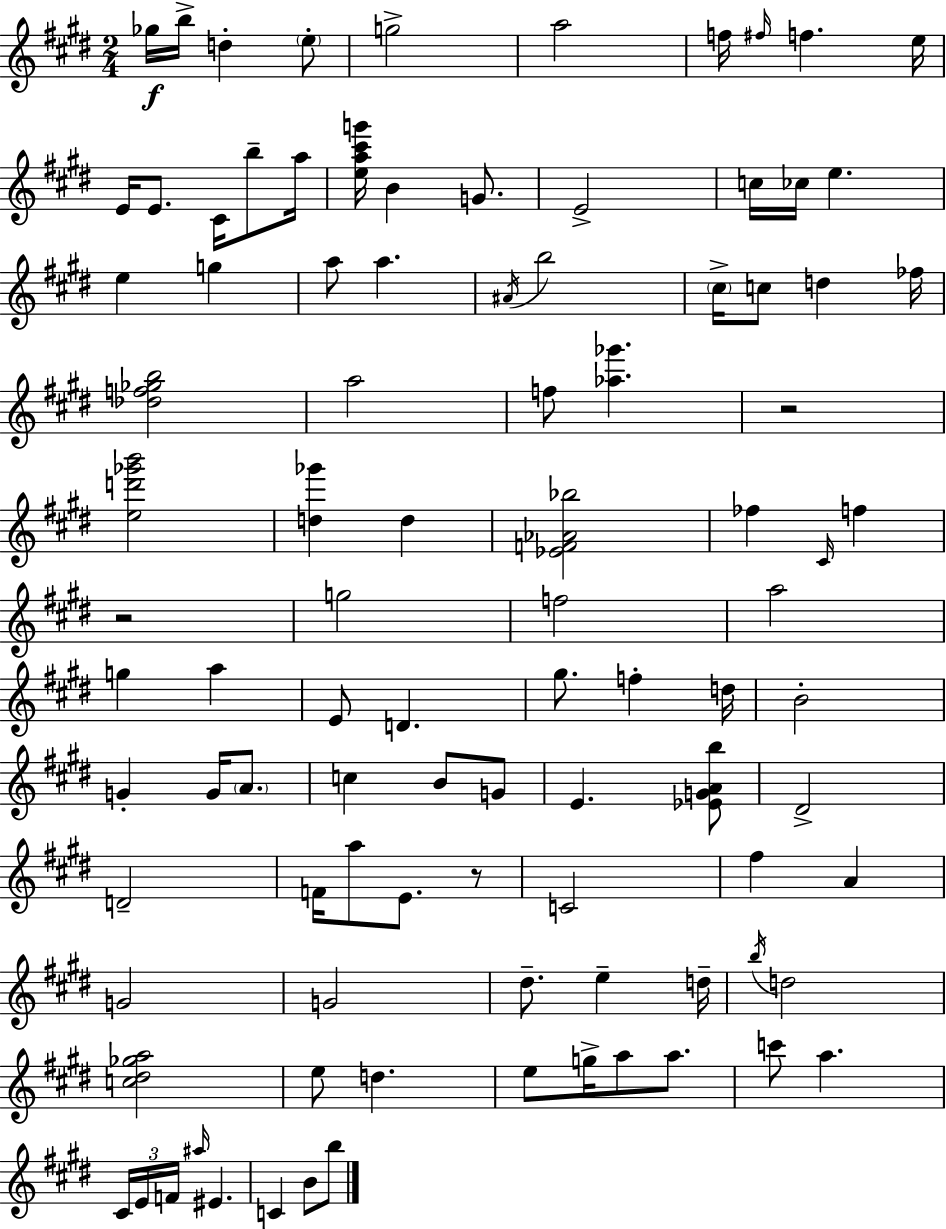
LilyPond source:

{
  \clef treble
  \numericTimeSignature
  \time 2/4
  \key e \major
  ges''16\f b''16-> d''4-. \parenthesize e''8-. | g''2-> | a''2 | f''16 \grace { fis''16 } f''4. e''16 | \break e'16 e'8. cis'16 b''8-- a''16 | <e'' a'' cis''' g'''>16 b'4 g'8. | e'2-> | c''16 ces''16 e''4. | \break e''4 g''4 | a''8 a''4. | \acciaccatura { ais'16 } b''2 | \parenthesize cis''16-> c''8 d''4 fes''16 | \break <des'' f'' ges'' b''>2 | a''2 | f''8 <aes'' ges'''>4. | r2 | \break <e'' d''' ges''' b'''>2 | <d'' ges'''>4 d''4 | <ees' f' aes' bes''>2 | fes''4 \grace { cis'16 } f''4 | \break r2 | g''2 | f''2 | a''2 | \break g''4 a''4 | e'8 d'4. | gis''8. f''4-. d''16 | b'2-. | \break g'4-. g'16 \parenthesize a'8. | c''4 b'8 g'8 | e'4. <ees' g' a' b''>8 | dis'2-> | \break d'2-- | f'16 a''8 e'8. r8 | c'2 | fis''4 a'4 | \break g'2 | g'2 | dis''8.-- e''4-- d''16-- | \acciaccatura { b''16 } d''2 | \break <c'' dis'' ges'' a''>2 | e''8 d''4. | e''8 g''16-> a''8 a''8. | c'''8 a''4. | \break \tuplet 3/2 { cis'16 e'16 f'16 } \grace { ais''16 } eis'4. | c'4 b'8 b''8 | \bar "|."
}